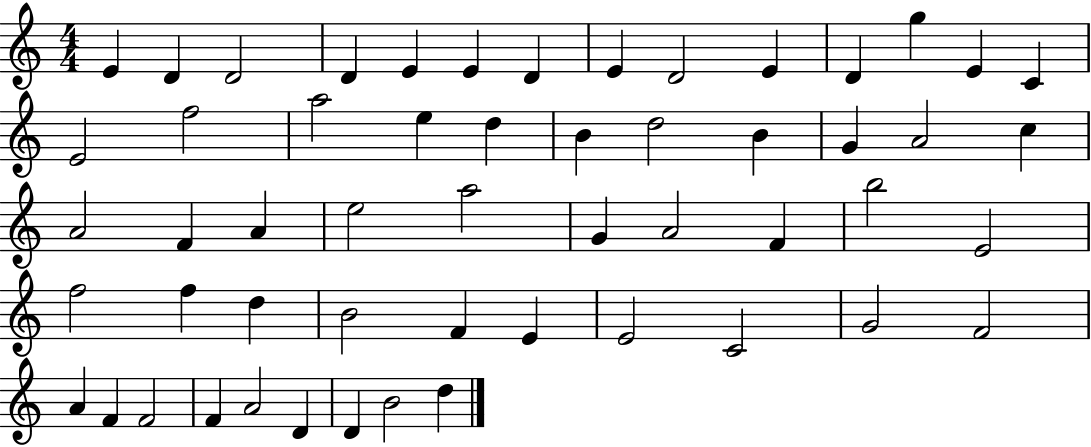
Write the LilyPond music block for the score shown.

{
  \clef treble
  \numericTimeSignature
  \time 4/4
  \key c \major
  e'4 d'4 d'2 | d'4 e'4 e'4 d'4 | e'4 d'2 e'4 | d'4 g''4 e'4 c'4 | \break e'2 f''2 | a''2 e''4 d''4 | b'4 d''2 b'4 | g'4 a'2 c''4 | \break a'2 f'4 a'4 | e''2 a''2 | g'4 a'2 f'4 | b''2 e'2 | \break f''2 f''4 d''4 | b'2 f'4 e'4 | e'2 c'2 | g'2 f'2 | \break a'4 f'4 f'2 | f'4 a'2 d'4 | d'4 b'2 d''4 | \bar "|."
}